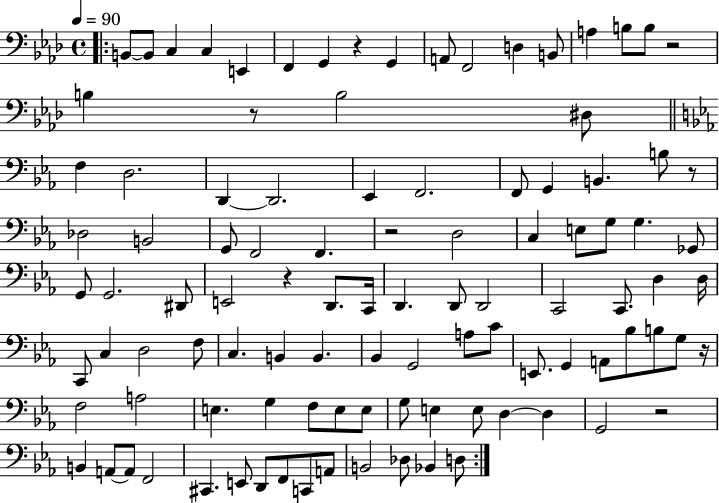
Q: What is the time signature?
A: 4/4